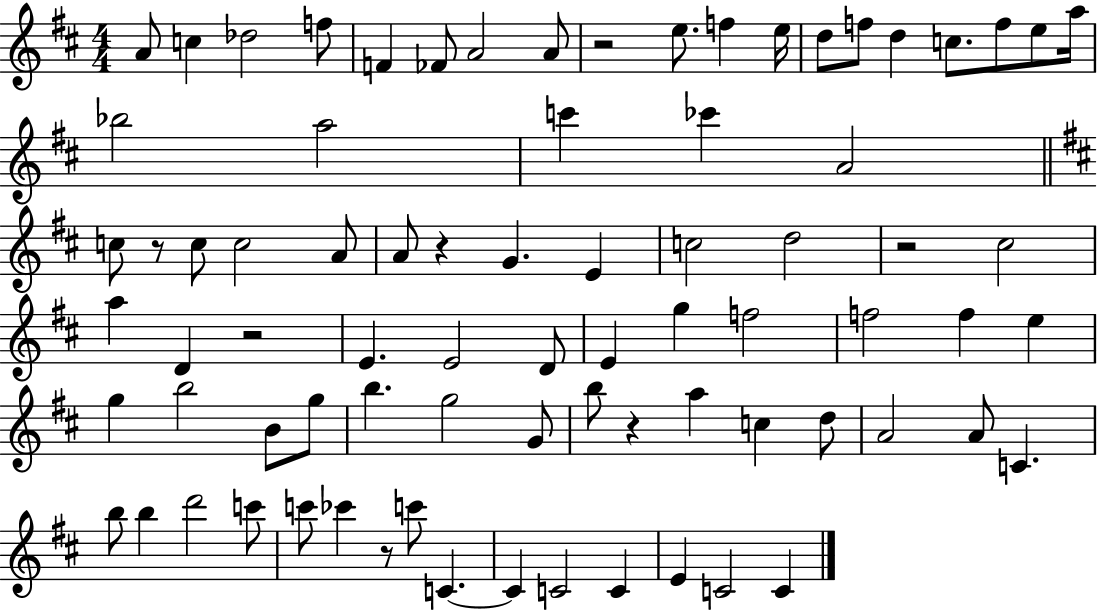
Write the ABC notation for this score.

X:1
T:
M:4/4
L:1/8
K:D
A =c2 _d4 =f | =F2 _F A4 A | z4 e3/2 =f2 e/2 | d =f d2 =c3/2 =f e a/2 |
_b4 a4 | =c'2 _c'2 A4 ||
K:Bm
=c z =c =c4 A | A z2 G3 E2 | =c4 d4 | z4 c4 |
a2 D2 z4 | E3 E4 D | E2 g2 =f4 | =f4 =f2 e2 |
g2 b4 B g | b3 g4 G | b z2 a2 =c2 d | A4 A =C3 |
b b2 d'4 =c' | =c' _c'2 z =c' =C3- | =C2 =C4 =C2 | E2 =C4 =C2 |]